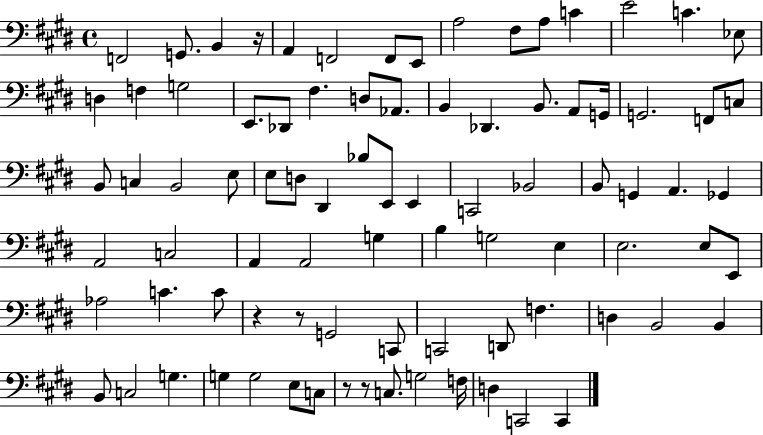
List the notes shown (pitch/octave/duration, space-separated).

F2/h G2/e. B2/q R/s A2/q F2/h F2/e E2/e A3/h F#3/e A3/e C4/q E4/h C4/q. Eb3/e D3/q F3/q G3/h E2/e. Db2/e F#3/q. D3/e Ab2/e. B2/q Db2/q. B2/e. A2/e G2/s G2/h. F2/e C3/e B2/e C3/q B2/h E3/e E3/e D3/e D#2/q Bb3/e E2/e E2/q C2/h Bb2/h B2/e G2/q A2/q. Gb2/q A2/h C3/h A2/q A2/h G3/q B3/q G3/h E3/q E3/h. E3/e E2/e Ab3/h C4/q. C4/e R/q R/e G2/h C2/e C2/h D2/e F3/q. D3/q B2/h B2/q B2/e C3/h G3/q. G3/q G3/h E3/e C3/e R/e R/e C3/e. G3/h F3/s D3/q C2/h C2/q